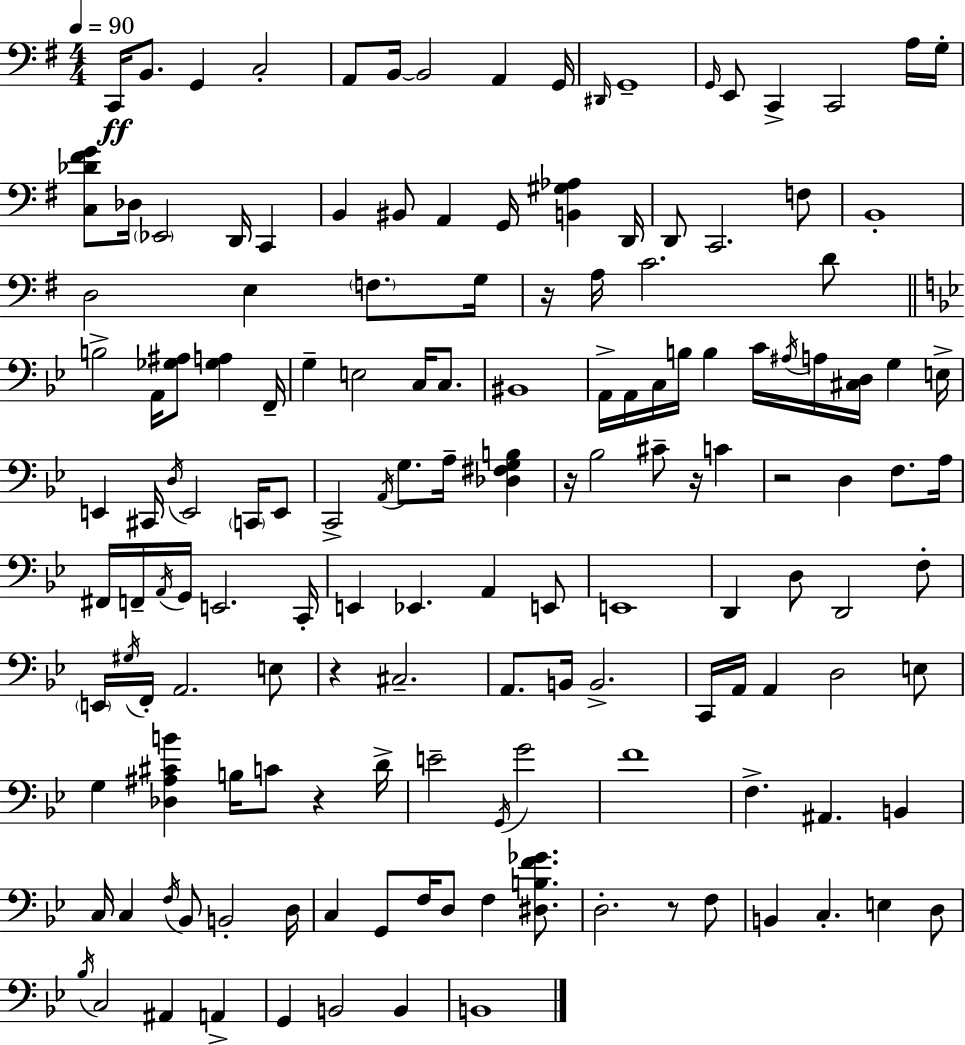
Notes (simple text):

C2/s B2/e. G2/q C3/h A2/e B2/s B2/h A2/q G2/s {D#2/s} G2/w {G2/s} E2/e C2/q C2/h A3/s G3/s [C3,Db4,F#4,G4]/e Db3/s Eb2/h D2/s C2/q B2/q B#2/e A2/q G2/s [B2,G#3,Ab3]/q D2/s D2/e C2/h. F3/e B2/w D3/h E3/q F3/e. G3/s R/s A3/s C4/h. D4/e B3/h A2/s [Gb3,A#3]/e [Gb3,A3]/q F2/s G3/q E3/h C3/s C3/e. B#2/w A2/s A2/s C3/s B3/s B3/q C4/s {A#3/s} A3/s [C#3,D3]/s G3/q E3/s E2/q C#2/s {D3/s} E2/h C2/s E2/e C2/h {A2/s} G3/e. A3/s [Db3,F#3,G3,B3]/q R/s Bb3/h C#4/e R/s C4/q R/h D3/q F3/e. A3/s F#2/s F2/s {A2/s} G2/s E2/h. C2/s E2/q Eb2/q. A2/q E2/e E2/w D2/q D3/e D2/h F3/e E2/s {G#3/s} F2/s A2/h. E3/e R/q C#3/h. A2/e. B2/s B2/h. C2/s A2/s A2/q D3/h E3/e G3/q [Db3,A#3,C#4,B4]/q B3/s C4/e R/q D4/s E4/h {G2/s} G4/h F4/w F3/q. A#2/q. B2/q C3/s C3/q {F3/s} Bb2/e B2/h D3/s C3/q G2/e F3/s D3/e F3/q [D#3,B3,F4,Gb4]/e. D3/h. R/e F3/e B2/q C3/q. E3/q D3/e {Bb3/s} C3/h A#2/q A2/q G2/q B2/h B2/q B2/w